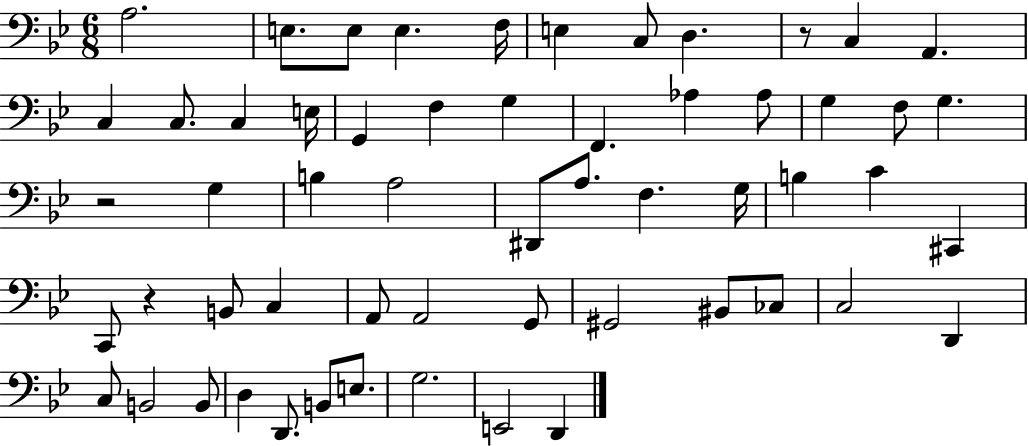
{
  \clef bass
  \numericTimeSignature
  \time 6/8
  \key bes \major
  a2. | e8. e8 e4. f16 | e4 c8 d4. | r8 c4 a,4. | \break c4 c8. c4 e16 | g,4 f4 g4 | f,4. aes4 aes8 | g4 f8 g4. | \break r2 g4 | b4 a2 | dis,8 a8. f4. g16 | b4 c'4 cis,4 | \break c,8 r4 b,8 c4 | a,8 a,2 g,8 | gis,2 bis,8 ces8 | c2 d,4 | \break c8 b,2 b,8 | d4 d,8. b,8 e8. | g2. | e,2 d,4 | \break \bar "|."
}